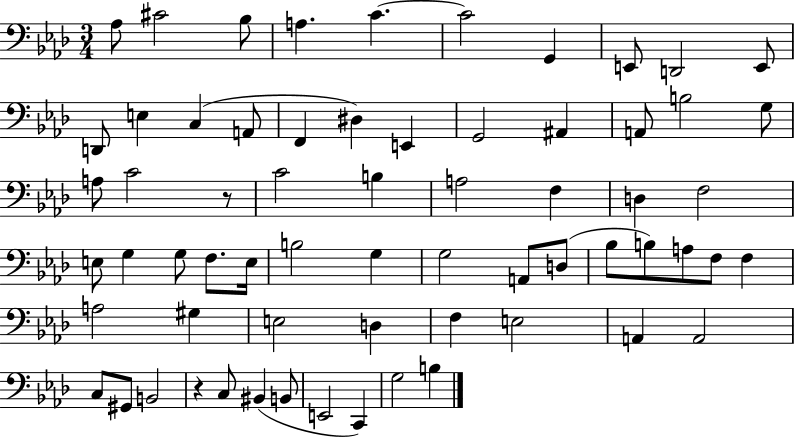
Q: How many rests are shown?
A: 2